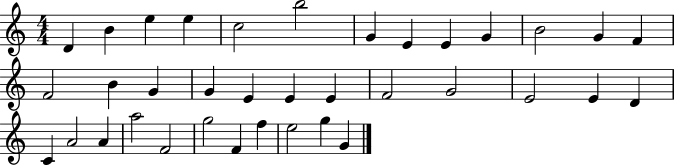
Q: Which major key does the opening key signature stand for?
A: C major